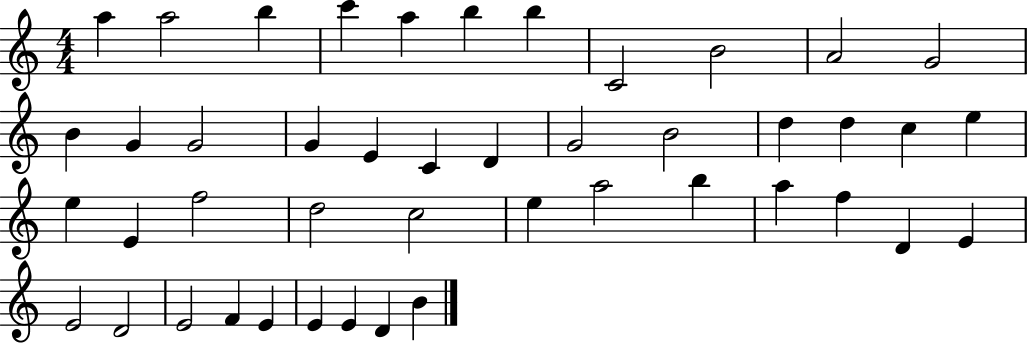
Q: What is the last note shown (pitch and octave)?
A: B4